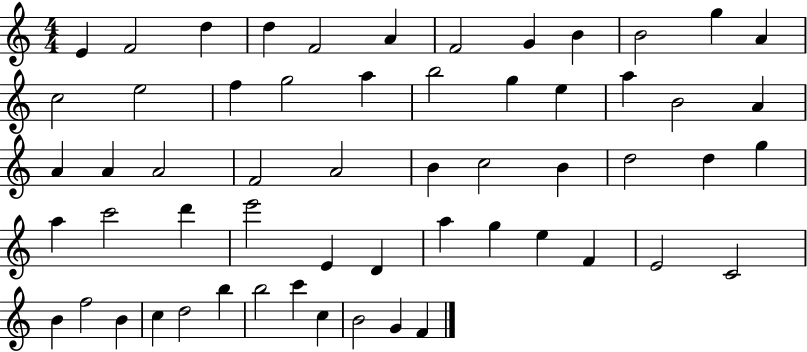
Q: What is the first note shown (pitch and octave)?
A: E4